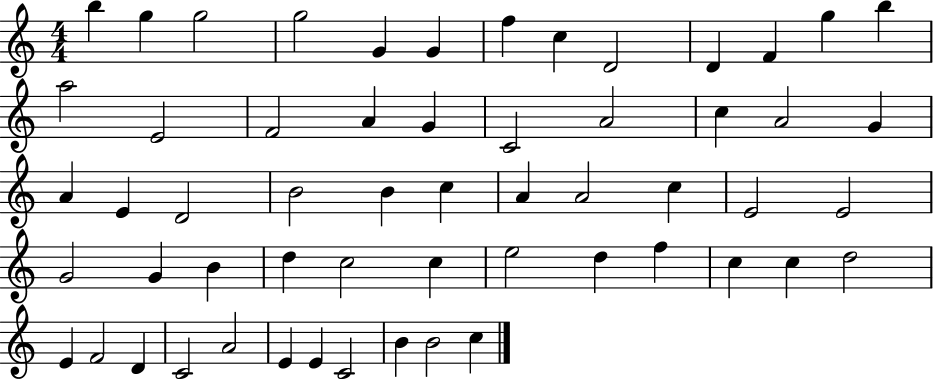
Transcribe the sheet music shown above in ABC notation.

X:1
T:
M:4/4
L:1/8
K:C
b2 g2 g4 | g4 G2 G2 | f2 c2 D4 | D2 F2 g2 b2 |
a4 E4 | F4 A2 G2 | C4 A4 | c2 A4 G2 |
A2 E2 D4 | B4 B2 c2 | A2 A4 c2 | E4 E4 |
G4 G2 B2 | d2 c4 c2 | e4 d2 f2 | c2 c2 d4 |
E2 F4 D2 | C4 A4 | E2 E2 C4 | B2 B4 c2 |]